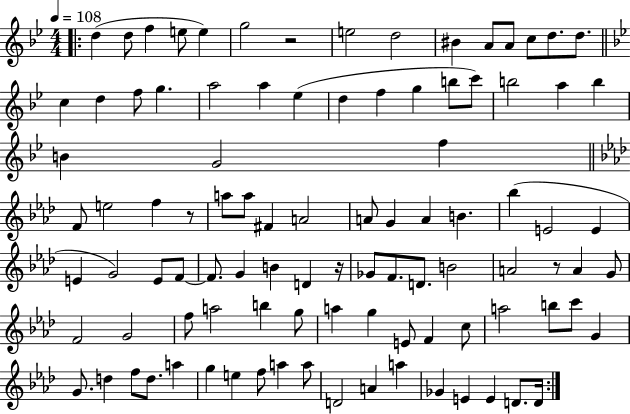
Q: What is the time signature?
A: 4/4